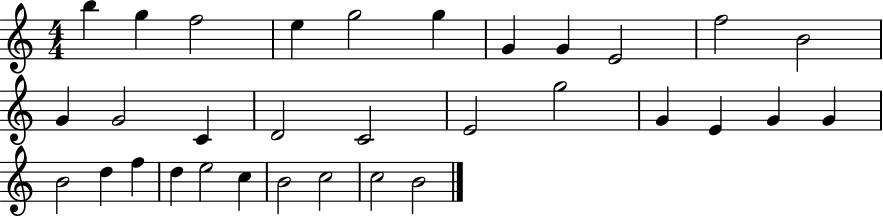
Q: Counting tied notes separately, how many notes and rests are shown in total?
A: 32